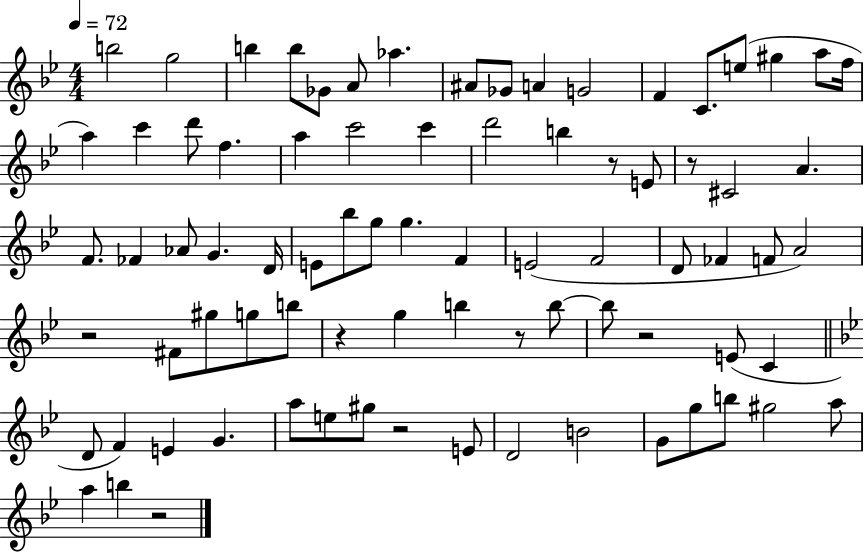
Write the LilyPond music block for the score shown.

{
  \clef treble
  \numericTimeSignature
  \time 4/4
  \key bes \major
  \tempo 4 = 72
  b''2 g''2 | b''4 b''8 ges'8 a'8 aes''4. | ais'8 ges'8 a'4 g'2 | f'4 c'8. e''8( gis''4 a''8 f''16 | \break a''4) c'''4 d'''8 f''4. | a''4 c'''2 c'''4 | d'''2 b''4 r8 e'8 | r8 cis'2 a'4. | \break f'8. fes'4 aes'8 g'4. d'16 | e'8 bes''8 g''8 g''4. f'4 | e'2( f'2 | d'8 fes'4 f'8 a'2) | \break r2 fis'8 gis''8 g''8 b''8 | r4 g''4 b''4 r8 b''8~ | b''8 r2 e'8( c'4 | \bar "||" \break \key g \minor d'8 f'4) e'4 g'4. | a''8 e''8 gis''8 r2 e'8 | d'2 b'2 | g'8 g''8 b''8 gis''2 a''8 | \break a''4 b''4 r2 | \bar "|."
}